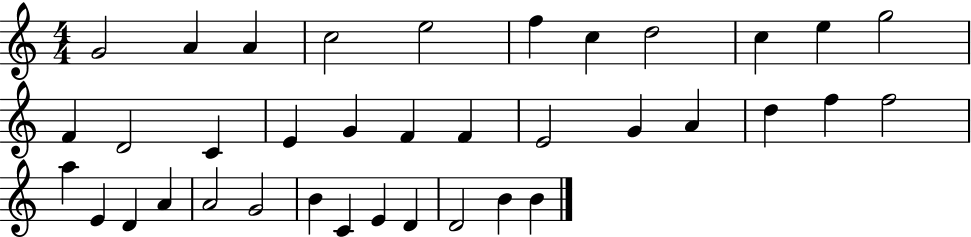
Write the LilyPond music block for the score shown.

{
  \clef treble
  \numericTimeSignature
  \time 4/4
  \key c \major
  g'2 a'4 a'4 | c''2 e''2 | f''4 c''4 d''2 | c''4 e''4 g''2 | \break f'4 d'2 c'4 | e'4 g'4 f'4 f'4 | e'2 g'4 a'4 | d''4 f''4 f''2 | \break a''4 e'4 d'4 a'4 | a'2 g'2 | b'4 c'4 e'4 d'4 | d'2 b'4 b'4 | \break \bar "|."
}